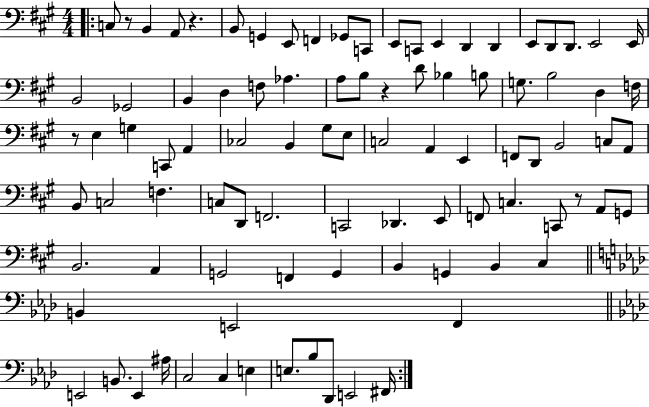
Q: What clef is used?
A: bass